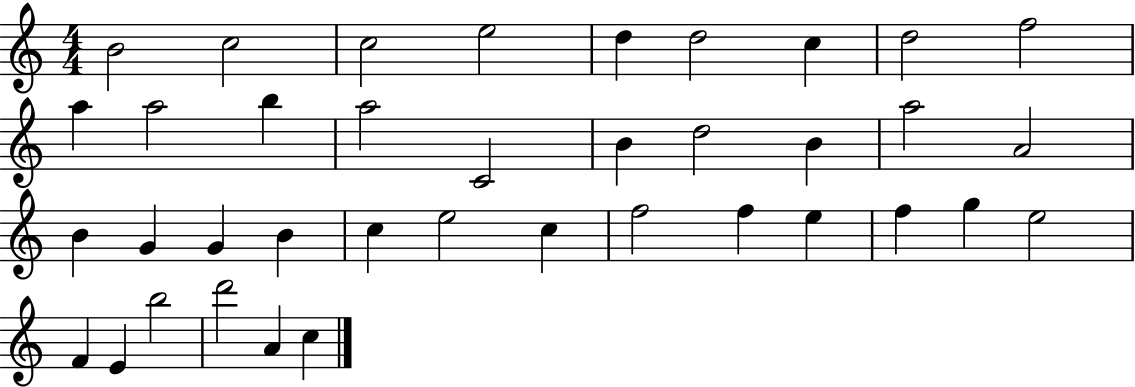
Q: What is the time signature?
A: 4/4